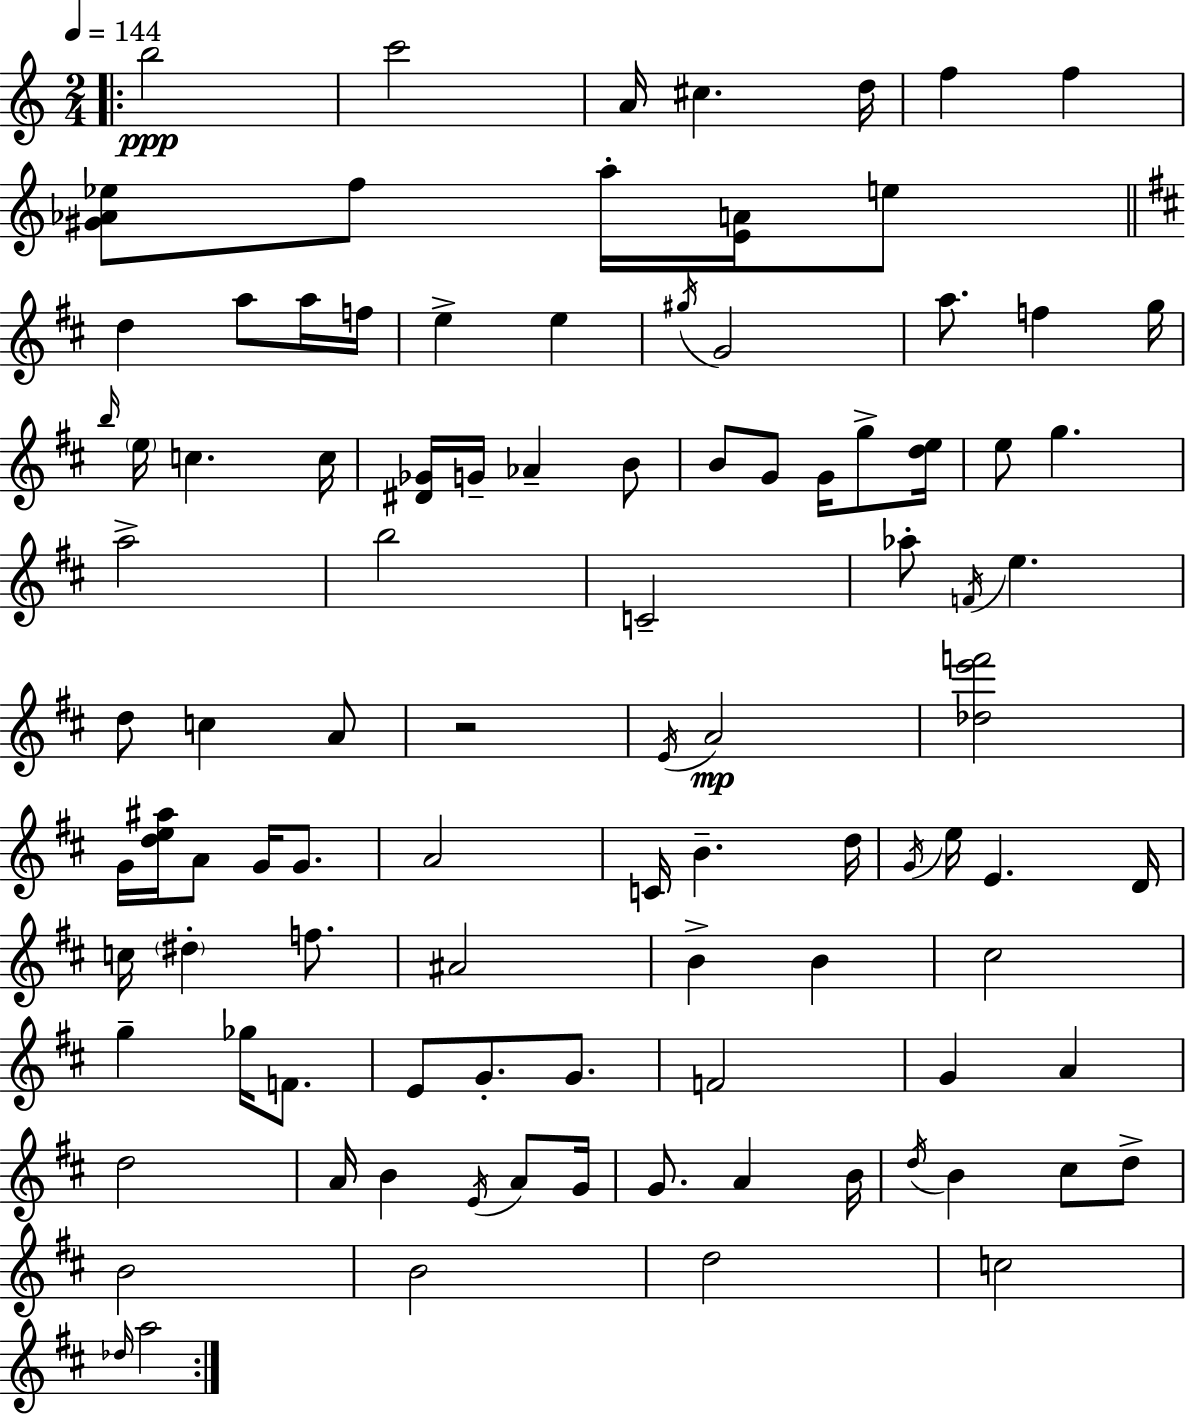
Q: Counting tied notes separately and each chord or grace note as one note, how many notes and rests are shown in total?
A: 99